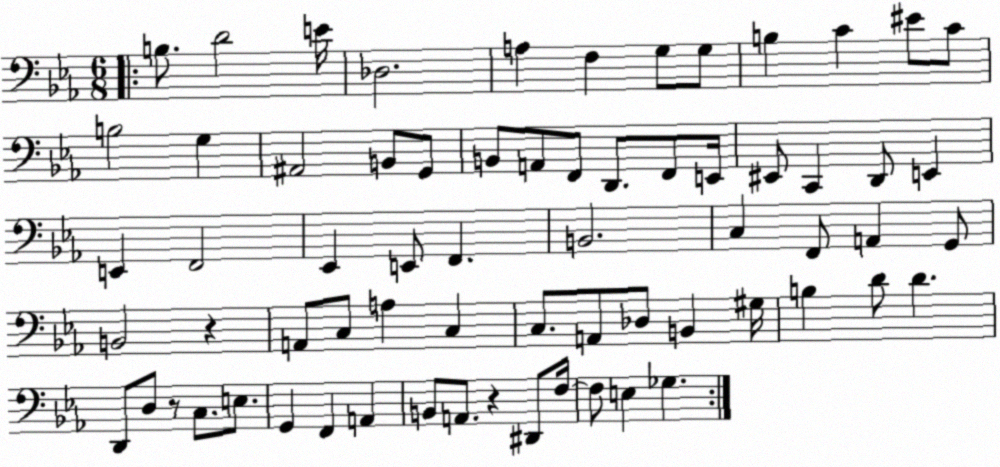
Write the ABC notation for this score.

X:1
T:
M:6/8
L:1/8
K:Eb clef=bass
|: =B,3/2 D4 =E/2 | _D,6 | =A,2 F,2 G, G, | =B,2 C2 ^E C |
=B,4 G,2 | ^A,,4 =B,, G,, | =B,, =A,, F,, D,,3/2 F,, =E,,/2 | ^E,, C,,2 D,, =E,,2 |
=E,,2 F,,4 | E,,2 =E,, F,,3 | =B,,6 | C,2 F,, =A,,2 G,, |
=B,,4 z2 | =A,, C, =A,2 C,2 | C,3/2 =A,, _D, =B,,2 ^G,/2 | =B,2 D D3 |
D,, D, z C,3/2 =E,3/2 | G,,2 F,,2 =A,,2 | =B,, =A,,3/2 z2 ^D,, F,/2- | F, =E,2 _G,3 :|